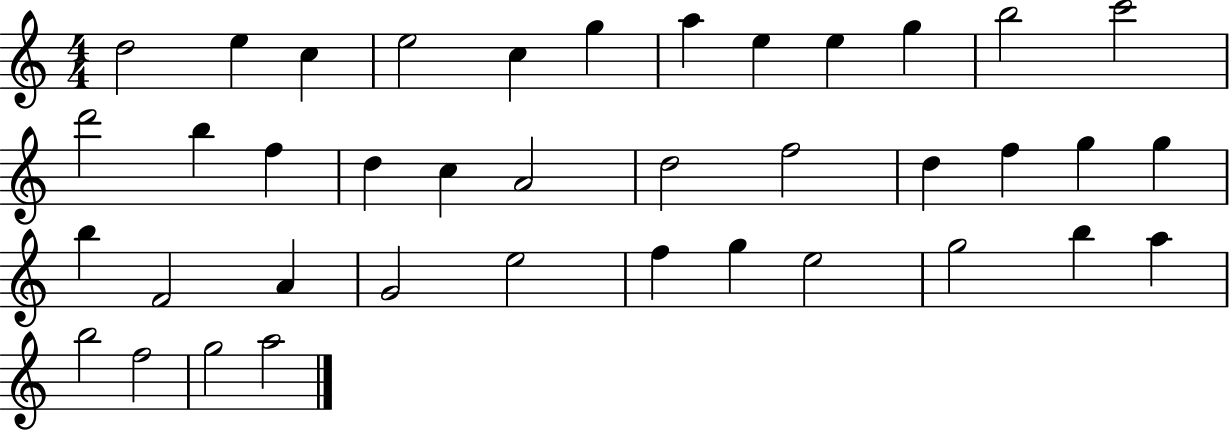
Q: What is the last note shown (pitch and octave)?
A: A5